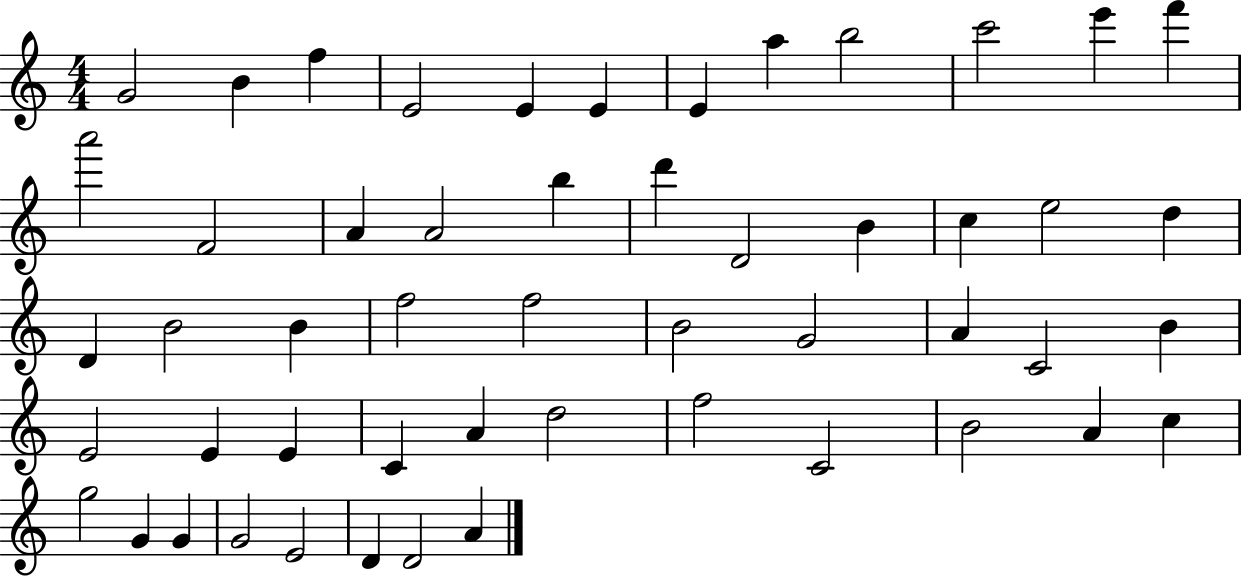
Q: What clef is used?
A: treble